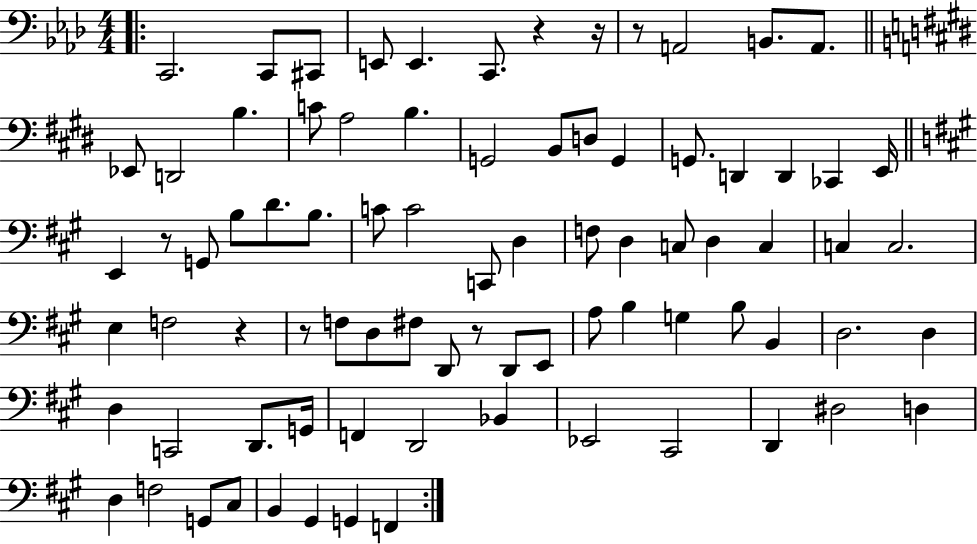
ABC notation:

X:1
T:
M:4/4
L:1/8
K:Ab clef=bass
|: C,,6 C,, ^C,, | =E,, =E,,3 C,,3/2 z2 z/2 | z =A,,4 =B,,3/2 =A,,3/2 ||
K:E clef=bass
_E,, =D,,4 B,3 | =C A,4 B,3 | =G,,4 B,, =D, =G,,2 | =G,,3/2 =D,,2 =D,,2 _C,,2 E,,/2 ||
K:A clef=bass
E,,2 z =G,, B, D3/2 B,3/2 | =C =C4 =C,, D,2 | =F, D,2 =C, D,2 =C,2 | =C,2 =C,6 |
E,2 =F,4 z2 | z =F, D, ^F, D,, z D,, E,, | A, B,2 =G,2 B, B,,2 | D,6 D,2 |
D,2 =C,,4 D,,3/2 =G,,/2 | =F,,2 D,,4 _B,,2 | _E,,4 C,,4 | D,,2 ^D,4 =D,2 |
D,2 =F,4 =G,, C, | B,,2 G,,2 =G,,2 =F,,2 :|